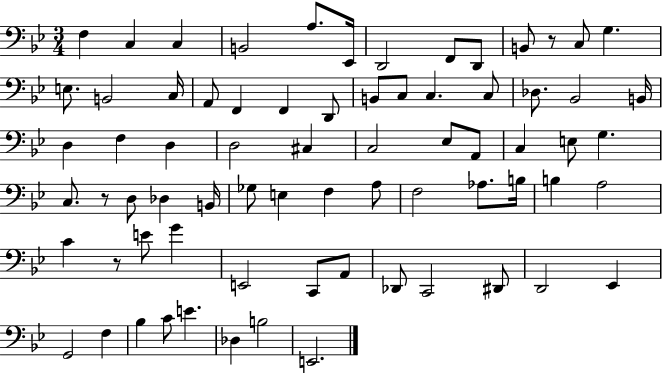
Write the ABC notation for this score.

X:1
T:
M:3/4
L:1/8
K:Bb clef=bass
F,2 C,2 C,2 | =B,,4 A,3/2 E,,/2 | D,,4 F,, D,, | =B,, z C, G,3 |
=E,3/2 =B,,4 C,/2 | A,, F,,2 F,,2 D,, | =B,, C, C,3 C, | _D,3/2 B,,4 =B,,/2 |
D,2 F,2 D,2 | D,4 ^C,2 | C,4 E, A,, | C,2 =E, G,3 |
C,3/2 z D, _D,2 =B,,/2 | _G, =E,2 F,2 A, | F,4 _A,3/2 =B,/2 | =B,2 A,4 |
C2 z =E G2 | =E,,4 C,, A,, | _D,, C,,4 ^D,, | D,,4 E,,2 |
G,,4 F,2 | B,2 C =E3 | _D,2 =B,4 | =E,,6 |]